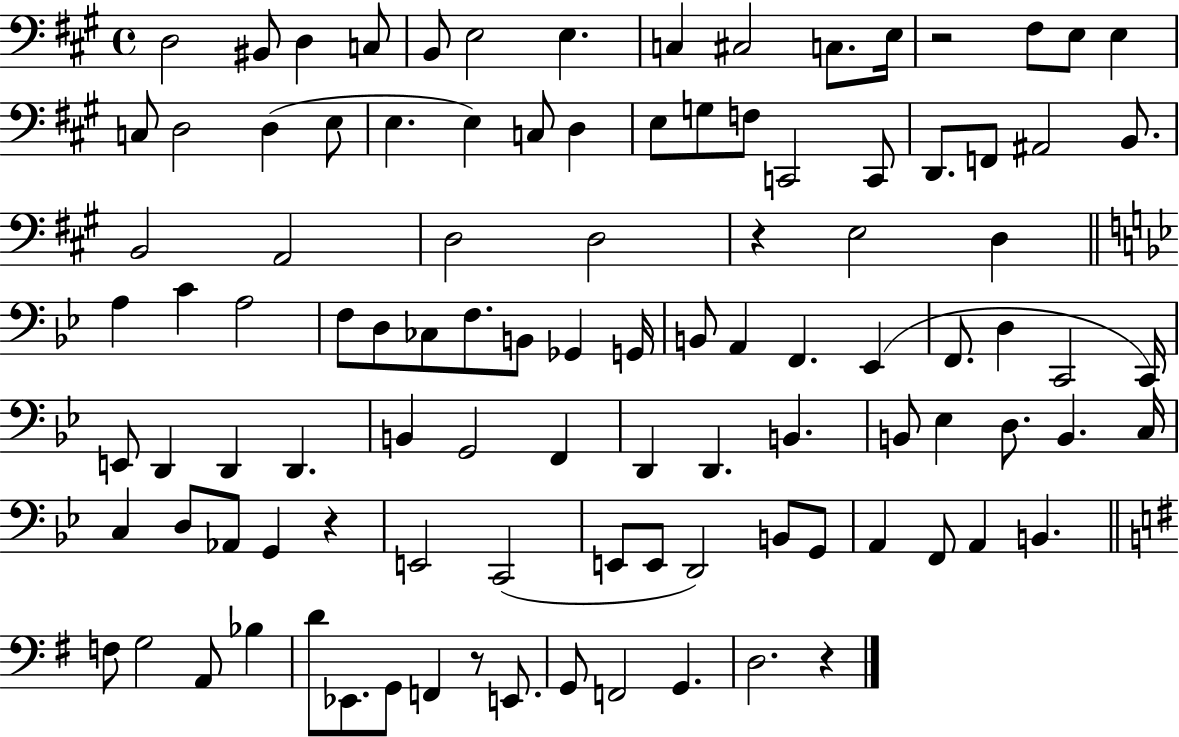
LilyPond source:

{
  \clef bass
  \time 4/4
  \defaultTimeSignature
  \key a \major
  d2 bis,8 d4 c8 | b,8 e2 e4. | c4 cis2 c8. e16 | r2 fis8 e8 e4 | \break c8 d2 d4( e8 | e4. e4) c8 d4 | e8 g8 f8 c,2 c,8 | d,8. f,8 ais,2 b,8. | \break b,2 a,2 | d2 d2 | r4 e2 d4 | \bar "||" \break \key bes \major a4 c'4 a2 | f8 d8 ces8 f8. b,8 ges,4 g,16 | b,8 a,4 f,4. ees,4( | f,8. d4 c,2 c,16) | \break e,8 d,4 d,4 d,4. | b,4 g,2 f,4 | d,4 d,4. b,4. | b,8 ees4 d8. b,4. c16 | \break c4 d8 aes,8 g,4 r4 | e,2 c,2( | e,8 e,8 d,2) b,8 g,8 | a,4 f,8 a,4 b,4. | \break \bar "||" \break \key g \major f8 g2 a,8 bes4 | d'8 ees,8. g,8 f,4 r8 e,8. | g,8 f,2 g,4. | d2. r4 | \break \bar "|."
}